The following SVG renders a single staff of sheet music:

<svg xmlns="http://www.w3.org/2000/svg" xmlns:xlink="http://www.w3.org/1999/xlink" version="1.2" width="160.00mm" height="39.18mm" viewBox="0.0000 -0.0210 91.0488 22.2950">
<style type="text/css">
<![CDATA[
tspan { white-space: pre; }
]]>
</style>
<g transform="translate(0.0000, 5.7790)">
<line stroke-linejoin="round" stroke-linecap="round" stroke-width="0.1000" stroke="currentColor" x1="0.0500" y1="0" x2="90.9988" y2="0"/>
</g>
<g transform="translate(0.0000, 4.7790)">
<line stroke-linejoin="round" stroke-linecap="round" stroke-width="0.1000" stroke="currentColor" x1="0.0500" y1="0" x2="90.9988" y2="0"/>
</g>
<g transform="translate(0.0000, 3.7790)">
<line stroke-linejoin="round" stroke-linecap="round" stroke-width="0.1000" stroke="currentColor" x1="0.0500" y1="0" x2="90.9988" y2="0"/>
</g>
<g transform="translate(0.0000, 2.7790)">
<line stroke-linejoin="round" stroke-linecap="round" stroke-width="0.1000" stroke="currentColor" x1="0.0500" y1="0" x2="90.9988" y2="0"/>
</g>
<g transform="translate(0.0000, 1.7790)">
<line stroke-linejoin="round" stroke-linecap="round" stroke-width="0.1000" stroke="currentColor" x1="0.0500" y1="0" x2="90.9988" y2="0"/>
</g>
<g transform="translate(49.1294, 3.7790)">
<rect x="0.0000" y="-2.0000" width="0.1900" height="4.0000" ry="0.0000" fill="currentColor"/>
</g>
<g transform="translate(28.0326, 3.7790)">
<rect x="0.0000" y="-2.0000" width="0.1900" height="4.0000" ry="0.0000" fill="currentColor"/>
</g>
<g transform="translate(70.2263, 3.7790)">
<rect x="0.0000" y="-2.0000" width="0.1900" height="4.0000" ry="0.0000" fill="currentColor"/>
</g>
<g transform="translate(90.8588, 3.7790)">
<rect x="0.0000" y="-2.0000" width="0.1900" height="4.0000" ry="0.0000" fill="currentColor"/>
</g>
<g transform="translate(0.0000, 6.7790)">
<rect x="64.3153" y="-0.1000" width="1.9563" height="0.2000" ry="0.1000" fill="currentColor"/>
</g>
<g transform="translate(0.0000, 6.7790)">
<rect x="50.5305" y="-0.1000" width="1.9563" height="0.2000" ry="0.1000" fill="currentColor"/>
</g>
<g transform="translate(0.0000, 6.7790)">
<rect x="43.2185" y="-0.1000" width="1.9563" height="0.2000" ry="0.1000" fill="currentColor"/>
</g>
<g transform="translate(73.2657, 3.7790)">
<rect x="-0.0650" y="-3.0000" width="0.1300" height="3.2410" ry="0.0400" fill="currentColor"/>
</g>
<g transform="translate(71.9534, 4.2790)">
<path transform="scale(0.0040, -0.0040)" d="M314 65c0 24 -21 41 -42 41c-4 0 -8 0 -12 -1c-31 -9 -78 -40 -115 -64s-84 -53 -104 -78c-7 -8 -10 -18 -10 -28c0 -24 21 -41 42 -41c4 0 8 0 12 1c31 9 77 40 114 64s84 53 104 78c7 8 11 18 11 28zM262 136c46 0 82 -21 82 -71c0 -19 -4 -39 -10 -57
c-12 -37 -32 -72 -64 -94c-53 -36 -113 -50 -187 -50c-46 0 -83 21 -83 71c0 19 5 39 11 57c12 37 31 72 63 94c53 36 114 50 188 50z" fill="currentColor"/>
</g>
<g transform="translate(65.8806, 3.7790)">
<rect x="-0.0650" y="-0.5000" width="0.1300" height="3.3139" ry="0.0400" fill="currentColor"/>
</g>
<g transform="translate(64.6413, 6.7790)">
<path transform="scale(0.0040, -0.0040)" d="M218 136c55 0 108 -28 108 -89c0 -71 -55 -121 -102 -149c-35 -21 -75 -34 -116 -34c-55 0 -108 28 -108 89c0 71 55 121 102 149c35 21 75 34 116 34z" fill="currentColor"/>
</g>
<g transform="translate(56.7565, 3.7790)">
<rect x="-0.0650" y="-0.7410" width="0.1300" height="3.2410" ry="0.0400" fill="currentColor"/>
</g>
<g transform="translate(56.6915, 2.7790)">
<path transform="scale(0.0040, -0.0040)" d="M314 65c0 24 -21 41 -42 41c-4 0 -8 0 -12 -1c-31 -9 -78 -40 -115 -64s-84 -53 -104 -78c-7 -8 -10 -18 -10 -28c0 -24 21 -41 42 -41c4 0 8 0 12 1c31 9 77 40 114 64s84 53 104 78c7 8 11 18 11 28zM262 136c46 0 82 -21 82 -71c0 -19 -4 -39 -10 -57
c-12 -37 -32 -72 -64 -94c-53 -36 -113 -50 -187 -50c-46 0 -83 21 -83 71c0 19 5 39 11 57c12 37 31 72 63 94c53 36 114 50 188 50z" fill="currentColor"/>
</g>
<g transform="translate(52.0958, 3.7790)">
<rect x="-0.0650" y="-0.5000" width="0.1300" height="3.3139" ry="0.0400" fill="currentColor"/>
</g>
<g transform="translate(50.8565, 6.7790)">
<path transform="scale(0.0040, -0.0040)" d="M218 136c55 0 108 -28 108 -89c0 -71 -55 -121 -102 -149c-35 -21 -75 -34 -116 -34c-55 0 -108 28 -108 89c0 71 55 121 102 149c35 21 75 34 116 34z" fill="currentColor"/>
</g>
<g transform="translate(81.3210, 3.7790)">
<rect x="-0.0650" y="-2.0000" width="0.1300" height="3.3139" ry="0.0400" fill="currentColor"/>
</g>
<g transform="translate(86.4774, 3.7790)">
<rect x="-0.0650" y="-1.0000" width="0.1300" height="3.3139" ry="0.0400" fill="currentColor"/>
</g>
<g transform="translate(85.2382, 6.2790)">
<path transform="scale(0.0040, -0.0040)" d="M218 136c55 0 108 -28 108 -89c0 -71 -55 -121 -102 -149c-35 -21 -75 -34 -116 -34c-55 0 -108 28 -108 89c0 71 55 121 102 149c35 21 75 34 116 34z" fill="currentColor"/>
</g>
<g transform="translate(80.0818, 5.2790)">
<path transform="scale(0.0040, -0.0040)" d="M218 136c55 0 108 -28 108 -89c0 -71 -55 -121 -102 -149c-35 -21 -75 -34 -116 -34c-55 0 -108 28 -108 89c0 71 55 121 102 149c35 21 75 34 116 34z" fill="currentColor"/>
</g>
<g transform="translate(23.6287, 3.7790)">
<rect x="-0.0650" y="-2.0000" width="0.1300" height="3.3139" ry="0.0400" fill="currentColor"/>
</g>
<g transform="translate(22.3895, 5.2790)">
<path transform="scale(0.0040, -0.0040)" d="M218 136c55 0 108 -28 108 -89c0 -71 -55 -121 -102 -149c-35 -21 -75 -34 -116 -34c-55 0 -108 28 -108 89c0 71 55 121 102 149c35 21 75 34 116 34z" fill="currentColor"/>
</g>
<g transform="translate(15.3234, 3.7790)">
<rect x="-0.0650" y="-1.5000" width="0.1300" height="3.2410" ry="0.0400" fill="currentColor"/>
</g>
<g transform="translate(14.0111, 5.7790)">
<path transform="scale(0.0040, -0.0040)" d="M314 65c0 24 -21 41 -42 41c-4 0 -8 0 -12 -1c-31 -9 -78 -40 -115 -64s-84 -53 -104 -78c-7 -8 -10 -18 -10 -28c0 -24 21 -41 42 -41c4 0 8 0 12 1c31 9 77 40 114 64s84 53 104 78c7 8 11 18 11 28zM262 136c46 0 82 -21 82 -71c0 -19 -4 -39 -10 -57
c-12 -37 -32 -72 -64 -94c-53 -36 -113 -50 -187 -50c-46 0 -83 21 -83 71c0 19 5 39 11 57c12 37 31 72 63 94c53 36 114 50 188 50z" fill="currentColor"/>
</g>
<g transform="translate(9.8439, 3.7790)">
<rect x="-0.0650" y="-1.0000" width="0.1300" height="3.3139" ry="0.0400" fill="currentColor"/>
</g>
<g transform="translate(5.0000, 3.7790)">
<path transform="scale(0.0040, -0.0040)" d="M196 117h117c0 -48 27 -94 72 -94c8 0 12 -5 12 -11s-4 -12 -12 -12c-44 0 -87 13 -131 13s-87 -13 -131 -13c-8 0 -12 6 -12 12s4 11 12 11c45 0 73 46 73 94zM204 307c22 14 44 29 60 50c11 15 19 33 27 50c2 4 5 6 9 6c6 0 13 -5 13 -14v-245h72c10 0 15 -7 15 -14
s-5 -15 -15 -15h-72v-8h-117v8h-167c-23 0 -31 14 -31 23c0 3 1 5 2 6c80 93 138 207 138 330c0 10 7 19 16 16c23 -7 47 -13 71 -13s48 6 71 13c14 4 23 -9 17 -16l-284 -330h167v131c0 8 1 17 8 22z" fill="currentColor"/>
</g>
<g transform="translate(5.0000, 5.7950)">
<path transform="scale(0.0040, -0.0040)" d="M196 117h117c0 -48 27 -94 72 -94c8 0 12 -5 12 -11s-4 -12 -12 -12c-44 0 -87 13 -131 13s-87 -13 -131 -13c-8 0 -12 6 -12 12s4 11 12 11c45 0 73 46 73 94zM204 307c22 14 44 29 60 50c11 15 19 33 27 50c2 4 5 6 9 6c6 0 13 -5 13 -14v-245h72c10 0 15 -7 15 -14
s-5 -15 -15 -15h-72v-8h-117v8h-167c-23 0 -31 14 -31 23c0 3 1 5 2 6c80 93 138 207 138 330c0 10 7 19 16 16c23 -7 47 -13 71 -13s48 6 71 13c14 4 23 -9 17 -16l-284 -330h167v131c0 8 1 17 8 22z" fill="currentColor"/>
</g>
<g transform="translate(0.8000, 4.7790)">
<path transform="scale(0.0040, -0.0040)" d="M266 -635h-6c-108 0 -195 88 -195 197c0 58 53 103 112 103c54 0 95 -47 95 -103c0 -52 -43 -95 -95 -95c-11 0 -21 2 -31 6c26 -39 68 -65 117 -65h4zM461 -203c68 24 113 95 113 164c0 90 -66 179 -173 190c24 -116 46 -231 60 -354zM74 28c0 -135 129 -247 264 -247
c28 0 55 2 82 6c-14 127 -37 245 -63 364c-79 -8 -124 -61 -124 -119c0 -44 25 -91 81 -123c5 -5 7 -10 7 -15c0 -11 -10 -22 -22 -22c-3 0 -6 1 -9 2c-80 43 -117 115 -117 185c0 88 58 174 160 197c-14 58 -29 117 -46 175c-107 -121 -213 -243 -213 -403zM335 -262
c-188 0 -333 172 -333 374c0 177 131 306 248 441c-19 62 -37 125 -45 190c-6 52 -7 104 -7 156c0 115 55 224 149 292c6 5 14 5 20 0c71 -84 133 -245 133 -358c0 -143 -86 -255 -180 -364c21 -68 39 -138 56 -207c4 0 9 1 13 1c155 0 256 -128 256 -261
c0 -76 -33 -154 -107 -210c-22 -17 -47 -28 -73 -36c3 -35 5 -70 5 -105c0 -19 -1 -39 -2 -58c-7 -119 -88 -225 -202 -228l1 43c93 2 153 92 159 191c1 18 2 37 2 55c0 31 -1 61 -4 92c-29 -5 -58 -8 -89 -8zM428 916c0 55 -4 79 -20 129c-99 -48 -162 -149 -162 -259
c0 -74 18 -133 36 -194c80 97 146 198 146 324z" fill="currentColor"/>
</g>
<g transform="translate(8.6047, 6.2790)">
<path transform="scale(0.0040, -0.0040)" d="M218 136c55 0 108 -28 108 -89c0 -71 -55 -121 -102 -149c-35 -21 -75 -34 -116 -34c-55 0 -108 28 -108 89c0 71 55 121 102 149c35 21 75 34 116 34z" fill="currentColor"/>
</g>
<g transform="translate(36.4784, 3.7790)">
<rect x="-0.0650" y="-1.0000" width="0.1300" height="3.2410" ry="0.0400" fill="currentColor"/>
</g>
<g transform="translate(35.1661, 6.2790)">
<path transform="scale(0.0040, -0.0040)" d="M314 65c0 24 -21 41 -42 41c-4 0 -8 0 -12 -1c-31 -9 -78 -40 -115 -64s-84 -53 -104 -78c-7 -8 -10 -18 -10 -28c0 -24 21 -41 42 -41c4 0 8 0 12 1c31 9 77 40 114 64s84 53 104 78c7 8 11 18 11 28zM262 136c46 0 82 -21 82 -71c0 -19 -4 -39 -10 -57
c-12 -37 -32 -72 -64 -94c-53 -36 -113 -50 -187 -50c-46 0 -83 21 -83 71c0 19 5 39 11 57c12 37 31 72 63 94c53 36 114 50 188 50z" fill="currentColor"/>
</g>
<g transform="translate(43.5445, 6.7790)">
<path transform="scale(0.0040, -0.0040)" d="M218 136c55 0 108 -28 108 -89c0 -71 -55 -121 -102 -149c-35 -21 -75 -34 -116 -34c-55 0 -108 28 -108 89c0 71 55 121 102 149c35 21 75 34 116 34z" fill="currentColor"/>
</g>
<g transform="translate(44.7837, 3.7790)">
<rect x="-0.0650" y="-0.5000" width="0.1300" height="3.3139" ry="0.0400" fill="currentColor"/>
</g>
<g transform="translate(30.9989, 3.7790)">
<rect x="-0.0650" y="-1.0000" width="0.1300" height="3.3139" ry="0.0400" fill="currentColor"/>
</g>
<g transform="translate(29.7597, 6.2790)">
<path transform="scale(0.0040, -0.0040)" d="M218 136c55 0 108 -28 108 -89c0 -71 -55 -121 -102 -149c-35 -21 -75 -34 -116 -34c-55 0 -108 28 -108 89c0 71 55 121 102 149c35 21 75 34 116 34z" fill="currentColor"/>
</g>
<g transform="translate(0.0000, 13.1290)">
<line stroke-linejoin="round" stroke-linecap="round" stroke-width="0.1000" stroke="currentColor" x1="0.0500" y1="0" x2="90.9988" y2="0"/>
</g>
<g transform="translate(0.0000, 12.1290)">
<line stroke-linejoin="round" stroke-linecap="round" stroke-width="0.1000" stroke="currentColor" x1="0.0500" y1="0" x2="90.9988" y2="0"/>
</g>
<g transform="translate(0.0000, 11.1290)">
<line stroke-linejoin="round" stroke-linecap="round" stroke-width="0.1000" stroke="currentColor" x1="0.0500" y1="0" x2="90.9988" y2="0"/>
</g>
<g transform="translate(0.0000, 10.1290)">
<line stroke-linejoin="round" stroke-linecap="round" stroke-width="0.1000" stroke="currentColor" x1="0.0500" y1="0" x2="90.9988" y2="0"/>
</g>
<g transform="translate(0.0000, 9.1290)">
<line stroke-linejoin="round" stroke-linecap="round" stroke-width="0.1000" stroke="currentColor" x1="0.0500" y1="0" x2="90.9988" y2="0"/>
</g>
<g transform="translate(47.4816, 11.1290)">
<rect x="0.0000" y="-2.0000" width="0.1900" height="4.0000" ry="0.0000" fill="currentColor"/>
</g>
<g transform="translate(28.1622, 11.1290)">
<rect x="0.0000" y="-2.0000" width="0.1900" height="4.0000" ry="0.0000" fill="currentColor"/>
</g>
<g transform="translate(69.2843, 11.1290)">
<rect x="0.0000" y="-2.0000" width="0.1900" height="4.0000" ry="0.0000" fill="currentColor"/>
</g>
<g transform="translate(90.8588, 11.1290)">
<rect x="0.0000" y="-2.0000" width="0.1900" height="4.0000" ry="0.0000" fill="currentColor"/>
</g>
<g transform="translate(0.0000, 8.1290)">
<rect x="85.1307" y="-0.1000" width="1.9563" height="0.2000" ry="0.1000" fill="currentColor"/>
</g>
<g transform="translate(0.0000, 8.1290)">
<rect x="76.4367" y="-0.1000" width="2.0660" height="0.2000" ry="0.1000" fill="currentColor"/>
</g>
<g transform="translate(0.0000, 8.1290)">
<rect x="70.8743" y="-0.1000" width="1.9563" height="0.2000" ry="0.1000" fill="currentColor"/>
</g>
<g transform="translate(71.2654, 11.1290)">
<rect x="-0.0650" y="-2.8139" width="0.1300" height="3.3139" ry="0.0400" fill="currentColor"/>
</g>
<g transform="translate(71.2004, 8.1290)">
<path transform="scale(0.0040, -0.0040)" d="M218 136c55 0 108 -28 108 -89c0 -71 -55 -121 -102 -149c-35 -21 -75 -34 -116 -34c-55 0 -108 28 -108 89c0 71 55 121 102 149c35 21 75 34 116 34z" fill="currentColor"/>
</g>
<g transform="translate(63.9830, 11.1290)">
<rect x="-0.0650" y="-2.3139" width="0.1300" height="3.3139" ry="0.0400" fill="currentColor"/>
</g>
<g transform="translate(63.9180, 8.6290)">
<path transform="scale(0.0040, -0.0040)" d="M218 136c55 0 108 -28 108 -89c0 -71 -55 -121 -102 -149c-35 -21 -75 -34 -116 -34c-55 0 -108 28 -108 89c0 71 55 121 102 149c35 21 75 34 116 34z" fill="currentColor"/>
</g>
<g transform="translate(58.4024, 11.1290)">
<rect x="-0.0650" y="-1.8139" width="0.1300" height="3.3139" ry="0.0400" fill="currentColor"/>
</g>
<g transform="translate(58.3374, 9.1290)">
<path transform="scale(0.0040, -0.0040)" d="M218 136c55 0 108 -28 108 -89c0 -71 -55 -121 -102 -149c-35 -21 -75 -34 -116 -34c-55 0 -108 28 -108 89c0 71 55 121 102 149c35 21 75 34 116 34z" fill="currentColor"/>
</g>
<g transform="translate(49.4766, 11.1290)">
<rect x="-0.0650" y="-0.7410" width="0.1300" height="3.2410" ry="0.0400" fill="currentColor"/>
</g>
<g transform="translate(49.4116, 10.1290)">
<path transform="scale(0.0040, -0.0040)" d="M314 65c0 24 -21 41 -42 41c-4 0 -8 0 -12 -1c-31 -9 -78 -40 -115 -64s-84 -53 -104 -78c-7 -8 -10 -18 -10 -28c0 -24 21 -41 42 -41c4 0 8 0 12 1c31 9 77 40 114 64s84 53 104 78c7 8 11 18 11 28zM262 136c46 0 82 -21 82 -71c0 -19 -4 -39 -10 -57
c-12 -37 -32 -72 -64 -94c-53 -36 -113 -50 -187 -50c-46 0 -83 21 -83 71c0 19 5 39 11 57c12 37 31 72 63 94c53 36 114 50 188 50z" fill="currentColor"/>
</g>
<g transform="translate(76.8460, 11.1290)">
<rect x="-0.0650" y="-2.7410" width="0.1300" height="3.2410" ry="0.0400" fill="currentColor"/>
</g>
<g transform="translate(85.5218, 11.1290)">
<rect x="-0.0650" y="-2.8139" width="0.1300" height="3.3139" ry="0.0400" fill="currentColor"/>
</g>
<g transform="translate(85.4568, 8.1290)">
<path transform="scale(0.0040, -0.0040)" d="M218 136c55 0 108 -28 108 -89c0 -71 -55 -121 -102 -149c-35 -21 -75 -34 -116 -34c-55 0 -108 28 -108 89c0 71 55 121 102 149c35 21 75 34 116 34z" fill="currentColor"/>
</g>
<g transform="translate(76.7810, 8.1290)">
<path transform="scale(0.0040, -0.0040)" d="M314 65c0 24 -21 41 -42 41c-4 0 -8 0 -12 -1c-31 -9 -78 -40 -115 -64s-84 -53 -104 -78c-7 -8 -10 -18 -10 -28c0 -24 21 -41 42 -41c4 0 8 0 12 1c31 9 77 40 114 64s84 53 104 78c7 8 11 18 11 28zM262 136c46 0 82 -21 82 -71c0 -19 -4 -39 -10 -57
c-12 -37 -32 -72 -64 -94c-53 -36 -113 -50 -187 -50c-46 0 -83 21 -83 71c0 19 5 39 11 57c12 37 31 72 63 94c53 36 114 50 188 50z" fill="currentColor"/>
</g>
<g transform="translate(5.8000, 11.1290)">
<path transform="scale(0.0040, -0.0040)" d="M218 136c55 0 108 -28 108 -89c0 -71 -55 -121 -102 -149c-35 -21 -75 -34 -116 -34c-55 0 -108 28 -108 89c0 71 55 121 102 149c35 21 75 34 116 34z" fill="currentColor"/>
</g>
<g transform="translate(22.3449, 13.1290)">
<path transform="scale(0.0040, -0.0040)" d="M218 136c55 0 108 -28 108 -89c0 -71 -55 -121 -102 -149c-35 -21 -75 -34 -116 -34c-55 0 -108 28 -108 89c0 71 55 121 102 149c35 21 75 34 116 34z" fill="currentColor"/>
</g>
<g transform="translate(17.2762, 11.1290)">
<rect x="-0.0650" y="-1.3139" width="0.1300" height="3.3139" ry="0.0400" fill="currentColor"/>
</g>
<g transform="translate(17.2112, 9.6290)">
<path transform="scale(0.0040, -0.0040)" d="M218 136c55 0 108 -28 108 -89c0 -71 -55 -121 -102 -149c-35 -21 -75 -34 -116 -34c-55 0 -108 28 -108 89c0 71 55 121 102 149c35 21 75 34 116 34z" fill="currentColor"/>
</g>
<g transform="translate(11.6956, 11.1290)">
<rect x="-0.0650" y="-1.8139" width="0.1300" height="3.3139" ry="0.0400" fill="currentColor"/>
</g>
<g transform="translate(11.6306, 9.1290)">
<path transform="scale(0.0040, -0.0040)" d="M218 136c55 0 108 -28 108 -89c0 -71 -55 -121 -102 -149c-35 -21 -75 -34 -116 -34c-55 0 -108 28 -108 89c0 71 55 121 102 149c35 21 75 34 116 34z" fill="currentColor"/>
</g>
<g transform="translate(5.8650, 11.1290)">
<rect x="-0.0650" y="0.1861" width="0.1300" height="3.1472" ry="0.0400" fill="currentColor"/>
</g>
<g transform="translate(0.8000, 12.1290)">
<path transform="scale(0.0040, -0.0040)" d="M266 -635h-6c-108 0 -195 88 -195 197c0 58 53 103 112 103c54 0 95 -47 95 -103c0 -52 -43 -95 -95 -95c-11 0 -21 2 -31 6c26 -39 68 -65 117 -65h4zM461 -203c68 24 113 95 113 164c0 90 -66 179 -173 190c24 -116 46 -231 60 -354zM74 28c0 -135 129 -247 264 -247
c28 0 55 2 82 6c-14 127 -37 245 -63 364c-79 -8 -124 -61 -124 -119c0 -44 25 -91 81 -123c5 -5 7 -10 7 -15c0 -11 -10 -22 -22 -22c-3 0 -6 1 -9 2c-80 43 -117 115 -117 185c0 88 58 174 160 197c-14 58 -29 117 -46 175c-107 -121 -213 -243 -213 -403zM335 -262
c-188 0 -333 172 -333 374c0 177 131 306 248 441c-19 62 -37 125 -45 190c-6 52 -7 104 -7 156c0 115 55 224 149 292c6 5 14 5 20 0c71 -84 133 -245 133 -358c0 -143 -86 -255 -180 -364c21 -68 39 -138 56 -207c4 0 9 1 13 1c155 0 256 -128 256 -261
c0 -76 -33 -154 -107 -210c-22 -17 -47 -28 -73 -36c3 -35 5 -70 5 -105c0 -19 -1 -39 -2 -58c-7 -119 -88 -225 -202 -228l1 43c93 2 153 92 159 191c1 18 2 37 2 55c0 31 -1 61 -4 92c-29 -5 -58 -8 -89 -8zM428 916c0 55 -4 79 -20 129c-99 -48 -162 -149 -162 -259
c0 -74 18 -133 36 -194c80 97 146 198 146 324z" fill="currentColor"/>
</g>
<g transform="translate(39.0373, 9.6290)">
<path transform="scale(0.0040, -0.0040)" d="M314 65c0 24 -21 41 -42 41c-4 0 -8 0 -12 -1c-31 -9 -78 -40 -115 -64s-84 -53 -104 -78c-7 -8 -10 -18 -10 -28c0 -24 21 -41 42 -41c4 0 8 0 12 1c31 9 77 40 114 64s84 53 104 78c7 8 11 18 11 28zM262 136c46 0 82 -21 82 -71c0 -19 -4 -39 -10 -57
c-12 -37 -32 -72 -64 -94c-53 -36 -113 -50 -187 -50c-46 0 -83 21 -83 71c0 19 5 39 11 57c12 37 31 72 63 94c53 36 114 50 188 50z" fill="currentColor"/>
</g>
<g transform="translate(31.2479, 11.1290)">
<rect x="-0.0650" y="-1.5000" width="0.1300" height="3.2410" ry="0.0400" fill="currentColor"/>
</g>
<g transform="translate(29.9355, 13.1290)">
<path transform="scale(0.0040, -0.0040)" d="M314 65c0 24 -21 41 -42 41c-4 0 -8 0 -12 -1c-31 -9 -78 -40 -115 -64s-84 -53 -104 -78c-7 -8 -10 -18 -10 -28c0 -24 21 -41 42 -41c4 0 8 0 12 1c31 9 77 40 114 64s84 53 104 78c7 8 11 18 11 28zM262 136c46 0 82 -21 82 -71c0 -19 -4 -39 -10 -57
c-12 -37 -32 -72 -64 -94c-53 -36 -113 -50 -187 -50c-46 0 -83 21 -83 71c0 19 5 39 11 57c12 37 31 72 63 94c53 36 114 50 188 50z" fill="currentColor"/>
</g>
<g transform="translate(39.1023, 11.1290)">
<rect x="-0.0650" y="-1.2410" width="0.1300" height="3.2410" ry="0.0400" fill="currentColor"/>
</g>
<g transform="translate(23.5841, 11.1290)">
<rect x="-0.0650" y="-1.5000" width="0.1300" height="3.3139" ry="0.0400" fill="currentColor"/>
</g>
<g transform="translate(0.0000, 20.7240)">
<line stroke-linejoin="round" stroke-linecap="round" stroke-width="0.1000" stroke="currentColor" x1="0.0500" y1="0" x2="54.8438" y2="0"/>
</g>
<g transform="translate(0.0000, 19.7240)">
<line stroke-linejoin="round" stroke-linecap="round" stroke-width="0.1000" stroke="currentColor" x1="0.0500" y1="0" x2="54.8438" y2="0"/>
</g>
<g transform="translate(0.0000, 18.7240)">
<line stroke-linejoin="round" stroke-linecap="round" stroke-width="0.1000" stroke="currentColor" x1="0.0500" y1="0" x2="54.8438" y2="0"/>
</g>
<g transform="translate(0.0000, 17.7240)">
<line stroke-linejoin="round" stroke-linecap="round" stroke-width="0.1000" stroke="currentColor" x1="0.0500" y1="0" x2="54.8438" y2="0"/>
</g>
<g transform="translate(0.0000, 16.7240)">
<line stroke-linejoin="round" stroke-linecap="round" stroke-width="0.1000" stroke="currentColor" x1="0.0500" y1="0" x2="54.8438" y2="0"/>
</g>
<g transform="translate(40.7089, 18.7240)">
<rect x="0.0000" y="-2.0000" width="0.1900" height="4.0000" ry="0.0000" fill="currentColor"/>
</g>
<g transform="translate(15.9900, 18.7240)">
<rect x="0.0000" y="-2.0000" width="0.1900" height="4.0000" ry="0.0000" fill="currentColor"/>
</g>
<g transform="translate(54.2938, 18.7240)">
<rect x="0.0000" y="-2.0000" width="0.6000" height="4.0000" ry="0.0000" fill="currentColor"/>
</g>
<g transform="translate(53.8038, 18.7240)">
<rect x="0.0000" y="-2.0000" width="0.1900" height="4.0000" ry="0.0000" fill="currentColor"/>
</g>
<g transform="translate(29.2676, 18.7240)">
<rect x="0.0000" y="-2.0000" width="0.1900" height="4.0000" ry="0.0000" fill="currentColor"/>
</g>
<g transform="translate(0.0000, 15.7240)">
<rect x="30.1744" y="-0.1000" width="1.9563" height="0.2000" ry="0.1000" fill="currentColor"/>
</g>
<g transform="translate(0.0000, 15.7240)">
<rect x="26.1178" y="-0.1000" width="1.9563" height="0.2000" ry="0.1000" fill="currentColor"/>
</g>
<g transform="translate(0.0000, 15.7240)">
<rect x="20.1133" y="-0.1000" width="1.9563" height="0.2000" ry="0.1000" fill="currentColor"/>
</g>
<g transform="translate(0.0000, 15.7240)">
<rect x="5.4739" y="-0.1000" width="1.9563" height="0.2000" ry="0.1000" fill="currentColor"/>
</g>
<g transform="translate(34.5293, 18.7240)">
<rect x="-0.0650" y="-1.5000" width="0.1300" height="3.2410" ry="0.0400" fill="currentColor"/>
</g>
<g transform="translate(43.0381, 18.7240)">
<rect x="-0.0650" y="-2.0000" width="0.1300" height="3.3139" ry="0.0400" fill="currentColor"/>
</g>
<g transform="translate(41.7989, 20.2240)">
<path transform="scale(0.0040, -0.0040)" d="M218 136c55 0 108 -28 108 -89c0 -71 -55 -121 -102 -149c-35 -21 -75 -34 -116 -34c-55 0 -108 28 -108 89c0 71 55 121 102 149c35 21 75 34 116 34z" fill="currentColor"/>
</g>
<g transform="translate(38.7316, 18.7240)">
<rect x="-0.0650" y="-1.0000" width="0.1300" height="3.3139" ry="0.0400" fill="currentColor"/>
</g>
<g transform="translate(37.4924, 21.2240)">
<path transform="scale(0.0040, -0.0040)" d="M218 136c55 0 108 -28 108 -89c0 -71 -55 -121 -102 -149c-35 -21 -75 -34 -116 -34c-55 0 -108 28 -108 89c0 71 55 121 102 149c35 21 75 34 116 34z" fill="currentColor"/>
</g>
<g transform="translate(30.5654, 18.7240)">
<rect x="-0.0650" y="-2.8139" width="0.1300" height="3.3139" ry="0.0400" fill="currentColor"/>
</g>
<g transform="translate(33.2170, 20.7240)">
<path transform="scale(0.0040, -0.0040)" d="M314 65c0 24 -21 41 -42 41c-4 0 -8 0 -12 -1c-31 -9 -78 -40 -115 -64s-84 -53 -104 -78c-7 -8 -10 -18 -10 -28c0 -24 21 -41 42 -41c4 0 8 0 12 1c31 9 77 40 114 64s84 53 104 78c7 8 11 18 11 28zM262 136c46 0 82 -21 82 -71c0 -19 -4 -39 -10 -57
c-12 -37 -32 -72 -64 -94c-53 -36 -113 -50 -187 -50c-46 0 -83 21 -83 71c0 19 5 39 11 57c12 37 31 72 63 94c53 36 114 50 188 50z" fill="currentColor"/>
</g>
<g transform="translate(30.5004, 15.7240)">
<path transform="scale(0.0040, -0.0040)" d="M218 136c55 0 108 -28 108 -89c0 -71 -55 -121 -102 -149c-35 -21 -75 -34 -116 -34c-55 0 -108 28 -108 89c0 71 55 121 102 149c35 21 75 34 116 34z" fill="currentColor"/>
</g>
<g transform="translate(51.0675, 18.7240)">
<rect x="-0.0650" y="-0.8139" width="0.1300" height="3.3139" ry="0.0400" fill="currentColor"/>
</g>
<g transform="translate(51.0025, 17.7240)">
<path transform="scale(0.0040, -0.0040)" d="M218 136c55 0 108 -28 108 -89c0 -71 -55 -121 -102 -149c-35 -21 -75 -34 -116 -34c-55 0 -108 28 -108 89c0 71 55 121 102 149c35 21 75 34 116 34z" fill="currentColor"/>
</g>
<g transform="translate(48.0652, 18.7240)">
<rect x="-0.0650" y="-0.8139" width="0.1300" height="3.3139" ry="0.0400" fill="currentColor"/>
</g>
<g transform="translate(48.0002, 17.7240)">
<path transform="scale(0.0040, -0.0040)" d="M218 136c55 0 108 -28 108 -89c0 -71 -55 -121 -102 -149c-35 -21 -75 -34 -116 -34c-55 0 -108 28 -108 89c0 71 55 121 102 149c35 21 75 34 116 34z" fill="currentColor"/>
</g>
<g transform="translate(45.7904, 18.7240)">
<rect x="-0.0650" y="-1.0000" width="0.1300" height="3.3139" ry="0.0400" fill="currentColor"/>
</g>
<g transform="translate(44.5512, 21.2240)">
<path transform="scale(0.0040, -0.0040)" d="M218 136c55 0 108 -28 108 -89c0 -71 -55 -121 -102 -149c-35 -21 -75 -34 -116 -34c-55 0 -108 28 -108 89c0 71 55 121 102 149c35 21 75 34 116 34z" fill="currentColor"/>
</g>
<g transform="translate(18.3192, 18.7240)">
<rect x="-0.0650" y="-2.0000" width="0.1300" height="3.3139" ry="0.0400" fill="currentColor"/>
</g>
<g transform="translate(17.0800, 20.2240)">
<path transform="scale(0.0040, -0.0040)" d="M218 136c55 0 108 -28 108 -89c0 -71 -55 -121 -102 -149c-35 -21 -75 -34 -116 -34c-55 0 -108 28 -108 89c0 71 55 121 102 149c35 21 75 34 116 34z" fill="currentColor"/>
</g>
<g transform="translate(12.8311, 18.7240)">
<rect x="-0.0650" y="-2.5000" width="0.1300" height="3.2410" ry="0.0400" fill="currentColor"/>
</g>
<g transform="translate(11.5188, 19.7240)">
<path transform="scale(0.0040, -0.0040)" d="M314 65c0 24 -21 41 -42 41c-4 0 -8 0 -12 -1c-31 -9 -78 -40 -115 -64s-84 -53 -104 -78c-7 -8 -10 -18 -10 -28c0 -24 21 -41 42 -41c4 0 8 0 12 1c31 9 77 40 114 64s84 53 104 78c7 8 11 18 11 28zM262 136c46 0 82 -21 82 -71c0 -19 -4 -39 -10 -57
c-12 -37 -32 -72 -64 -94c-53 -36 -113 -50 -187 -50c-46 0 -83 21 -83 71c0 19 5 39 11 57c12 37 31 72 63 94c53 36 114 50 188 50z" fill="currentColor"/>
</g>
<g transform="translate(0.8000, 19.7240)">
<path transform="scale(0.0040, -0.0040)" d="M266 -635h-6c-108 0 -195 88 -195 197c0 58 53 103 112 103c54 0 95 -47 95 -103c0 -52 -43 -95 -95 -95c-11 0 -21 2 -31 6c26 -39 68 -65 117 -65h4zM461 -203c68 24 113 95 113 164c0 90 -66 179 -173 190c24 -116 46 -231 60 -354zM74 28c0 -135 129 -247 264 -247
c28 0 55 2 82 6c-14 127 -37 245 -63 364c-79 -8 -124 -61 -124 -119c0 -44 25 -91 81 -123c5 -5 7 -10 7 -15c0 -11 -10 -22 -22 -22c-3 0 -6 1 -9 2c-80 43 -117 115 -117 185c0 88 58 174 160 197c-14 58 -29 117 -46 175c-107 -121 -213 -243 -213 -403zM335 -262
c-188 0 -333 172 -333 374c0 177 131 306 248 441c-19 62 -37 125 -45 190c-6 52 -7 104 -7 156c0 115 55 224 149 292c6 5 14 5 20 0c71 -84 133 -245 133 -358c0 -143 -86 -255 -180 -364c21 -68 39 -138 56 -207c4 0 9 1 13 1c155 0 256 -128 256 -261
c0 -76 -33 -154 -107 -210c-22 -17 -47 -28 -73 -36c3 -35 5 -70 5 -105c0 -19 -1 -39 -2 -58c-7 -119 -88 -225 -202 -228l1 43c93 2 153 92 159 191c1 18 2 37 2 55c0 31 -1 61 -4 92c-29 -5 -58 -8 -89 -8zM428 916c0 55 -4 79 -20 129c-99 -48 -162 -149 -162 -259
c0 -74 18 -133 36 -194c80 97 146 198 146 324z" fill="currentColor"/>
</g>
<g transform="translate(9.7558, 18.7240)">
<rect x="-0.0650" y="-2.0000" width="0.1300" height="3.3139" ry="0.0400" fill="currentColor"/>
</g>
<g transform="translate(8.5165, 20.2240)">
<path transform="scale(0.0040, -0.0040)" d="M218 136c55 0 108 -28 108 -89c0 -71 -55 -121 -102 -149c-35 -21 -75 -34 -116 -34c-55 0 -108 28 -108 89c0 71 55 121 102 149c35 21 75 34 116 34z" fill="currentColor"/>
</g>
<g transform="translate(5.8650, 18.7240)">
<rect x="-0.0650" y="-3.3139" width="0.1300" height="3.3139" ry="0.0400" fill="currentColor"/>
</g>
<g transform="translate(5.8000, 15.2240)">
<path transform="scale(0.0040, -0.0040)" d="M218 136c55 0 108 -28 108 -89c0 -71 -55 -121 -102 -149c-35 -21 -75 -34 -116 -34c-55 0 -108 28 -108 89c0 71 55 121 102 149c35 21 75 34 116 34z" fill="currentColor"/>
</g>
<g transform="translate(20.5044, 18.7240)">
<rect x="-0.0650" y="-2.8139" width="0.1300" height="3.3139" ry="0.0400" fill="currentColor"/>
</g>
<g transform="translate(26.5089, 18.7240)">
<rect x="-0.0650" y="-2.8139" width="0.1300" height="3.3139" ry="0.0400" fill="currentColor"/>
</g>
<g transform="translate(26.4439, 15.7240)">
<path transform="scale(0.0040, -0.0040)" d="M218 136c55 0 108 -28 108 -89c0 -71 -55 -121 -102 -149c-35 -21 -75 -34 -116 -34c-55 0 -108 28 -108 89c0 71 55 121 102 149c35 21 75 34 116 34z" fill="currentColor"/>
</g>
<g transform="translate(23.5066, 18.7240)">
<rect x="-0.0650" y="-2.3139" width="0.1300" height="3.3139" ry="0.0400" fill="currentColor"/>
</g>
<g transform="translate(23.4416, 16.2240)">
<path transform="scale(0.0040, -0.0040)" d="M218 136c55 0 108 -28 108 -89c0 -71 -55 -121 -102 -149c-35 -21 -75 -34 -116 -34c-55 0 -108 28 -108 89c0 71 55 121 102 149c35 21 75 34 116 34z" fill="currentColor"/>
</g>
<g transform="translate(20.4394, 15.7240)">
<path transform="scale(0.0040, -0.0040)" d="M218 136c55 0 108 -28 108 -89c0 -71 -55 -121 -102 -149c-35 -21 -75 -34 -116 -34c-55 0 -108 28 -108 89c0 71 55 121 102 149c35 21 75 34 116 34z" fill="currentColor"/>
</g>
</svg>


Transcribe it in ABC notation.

X:1
T:
M:4/4
L:1/8
K:C
D2 E4 F2 | D2 D4 C2 | C2 d4 C2 | A4 F2 D2 |
B2 f2 e2 E2 | E4 e4 | d4 f2 g2 | a2 a4 a2 |
b2 F2 G4 | F2 a2 g2 a2 | a2 E4 D2 | F2 D2 d2 d2 |]